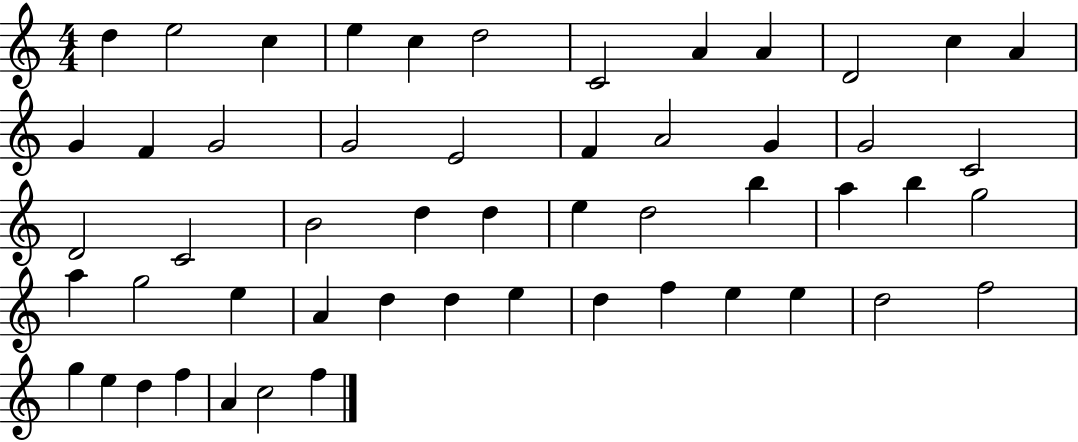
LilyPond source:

{
  \clef treble
  \numericTimeSignature
  \time 4/4
  \key c \major
  d''4 e''2 c''4 | e''4 c''4 d''2 | c'2 a'4 a'4 | d'2 c''4 a'4 | \break g'4 f'4 g'2 | g'2 e'2 | f'4 a'2 g'4 | g'2 c'2 | \break d'2 c'2 | b'2 d''4 d''4 | e''4 d''2 b''4 | a''4 b''4 g''2 | \break a''4 g''2 e''4 | a'4 d''4 d''4 e''4 | d''4 f''4 e''4 e''4 | d''2 f''2 | \break g''4 e''4 d''4 f''4 | a'4 c''2 f''4 | \bar "|."
}